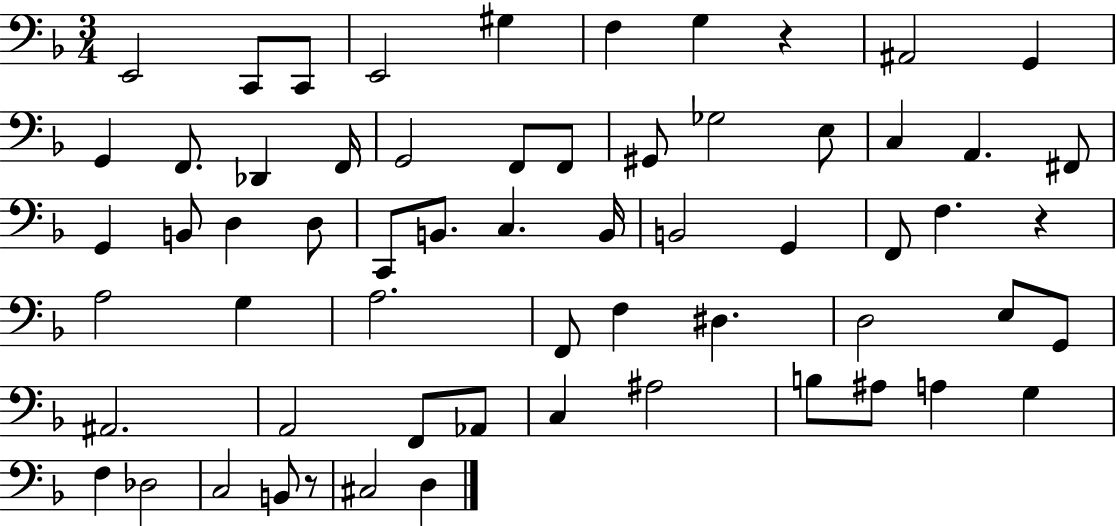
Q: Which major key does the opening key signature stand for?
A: F major